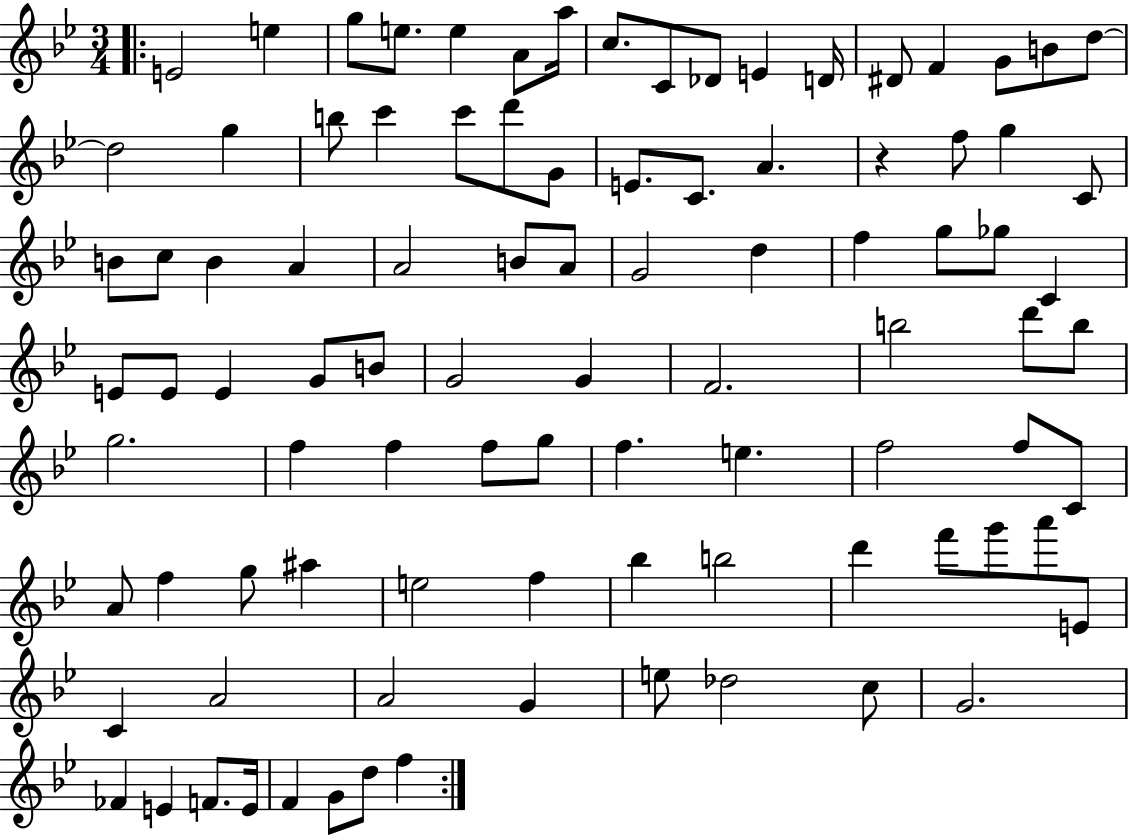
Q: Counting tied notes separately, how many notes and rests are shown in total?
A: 94